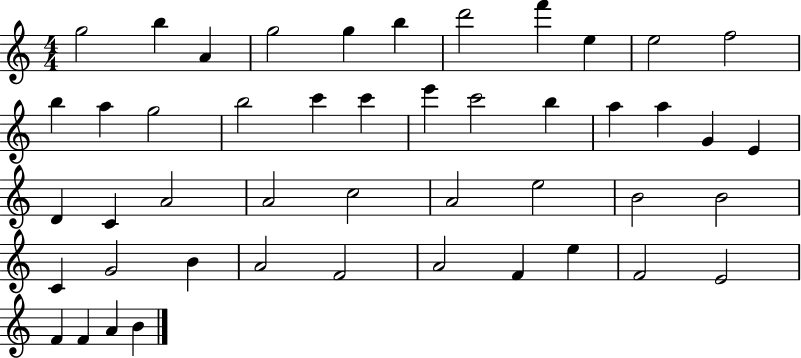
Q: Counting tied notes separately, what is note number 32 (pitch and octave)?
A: B4